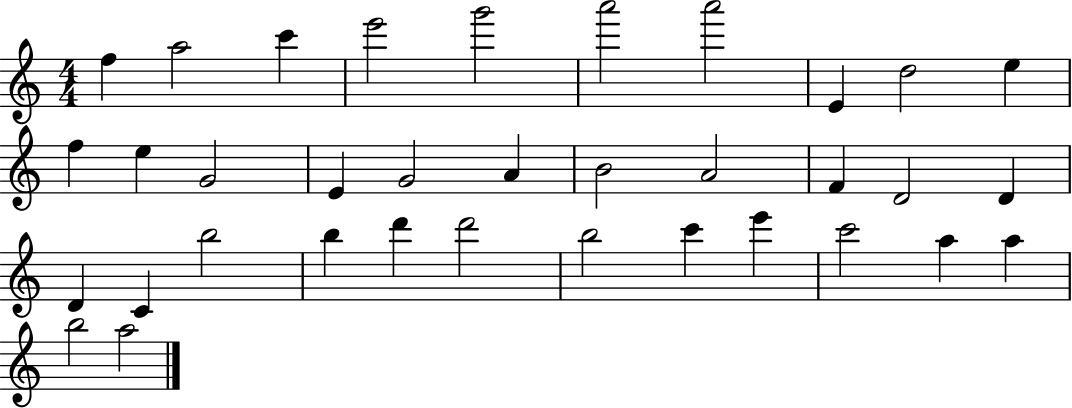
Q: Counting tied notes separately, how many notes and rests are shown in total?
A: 35